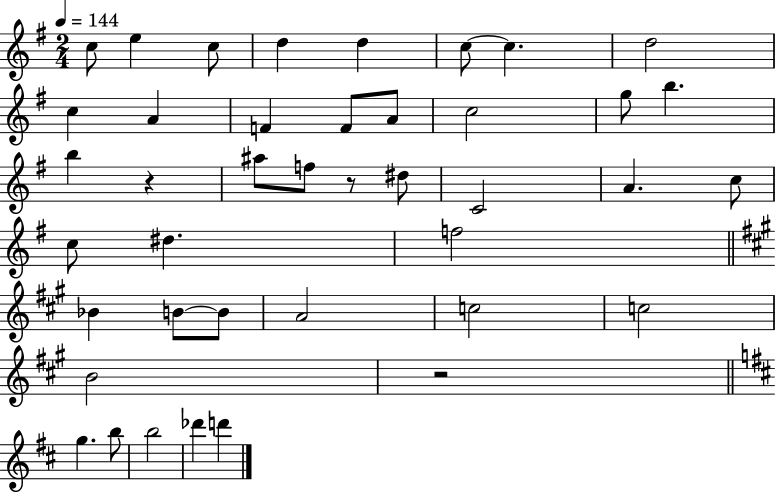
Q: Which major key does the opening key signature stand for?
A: G major